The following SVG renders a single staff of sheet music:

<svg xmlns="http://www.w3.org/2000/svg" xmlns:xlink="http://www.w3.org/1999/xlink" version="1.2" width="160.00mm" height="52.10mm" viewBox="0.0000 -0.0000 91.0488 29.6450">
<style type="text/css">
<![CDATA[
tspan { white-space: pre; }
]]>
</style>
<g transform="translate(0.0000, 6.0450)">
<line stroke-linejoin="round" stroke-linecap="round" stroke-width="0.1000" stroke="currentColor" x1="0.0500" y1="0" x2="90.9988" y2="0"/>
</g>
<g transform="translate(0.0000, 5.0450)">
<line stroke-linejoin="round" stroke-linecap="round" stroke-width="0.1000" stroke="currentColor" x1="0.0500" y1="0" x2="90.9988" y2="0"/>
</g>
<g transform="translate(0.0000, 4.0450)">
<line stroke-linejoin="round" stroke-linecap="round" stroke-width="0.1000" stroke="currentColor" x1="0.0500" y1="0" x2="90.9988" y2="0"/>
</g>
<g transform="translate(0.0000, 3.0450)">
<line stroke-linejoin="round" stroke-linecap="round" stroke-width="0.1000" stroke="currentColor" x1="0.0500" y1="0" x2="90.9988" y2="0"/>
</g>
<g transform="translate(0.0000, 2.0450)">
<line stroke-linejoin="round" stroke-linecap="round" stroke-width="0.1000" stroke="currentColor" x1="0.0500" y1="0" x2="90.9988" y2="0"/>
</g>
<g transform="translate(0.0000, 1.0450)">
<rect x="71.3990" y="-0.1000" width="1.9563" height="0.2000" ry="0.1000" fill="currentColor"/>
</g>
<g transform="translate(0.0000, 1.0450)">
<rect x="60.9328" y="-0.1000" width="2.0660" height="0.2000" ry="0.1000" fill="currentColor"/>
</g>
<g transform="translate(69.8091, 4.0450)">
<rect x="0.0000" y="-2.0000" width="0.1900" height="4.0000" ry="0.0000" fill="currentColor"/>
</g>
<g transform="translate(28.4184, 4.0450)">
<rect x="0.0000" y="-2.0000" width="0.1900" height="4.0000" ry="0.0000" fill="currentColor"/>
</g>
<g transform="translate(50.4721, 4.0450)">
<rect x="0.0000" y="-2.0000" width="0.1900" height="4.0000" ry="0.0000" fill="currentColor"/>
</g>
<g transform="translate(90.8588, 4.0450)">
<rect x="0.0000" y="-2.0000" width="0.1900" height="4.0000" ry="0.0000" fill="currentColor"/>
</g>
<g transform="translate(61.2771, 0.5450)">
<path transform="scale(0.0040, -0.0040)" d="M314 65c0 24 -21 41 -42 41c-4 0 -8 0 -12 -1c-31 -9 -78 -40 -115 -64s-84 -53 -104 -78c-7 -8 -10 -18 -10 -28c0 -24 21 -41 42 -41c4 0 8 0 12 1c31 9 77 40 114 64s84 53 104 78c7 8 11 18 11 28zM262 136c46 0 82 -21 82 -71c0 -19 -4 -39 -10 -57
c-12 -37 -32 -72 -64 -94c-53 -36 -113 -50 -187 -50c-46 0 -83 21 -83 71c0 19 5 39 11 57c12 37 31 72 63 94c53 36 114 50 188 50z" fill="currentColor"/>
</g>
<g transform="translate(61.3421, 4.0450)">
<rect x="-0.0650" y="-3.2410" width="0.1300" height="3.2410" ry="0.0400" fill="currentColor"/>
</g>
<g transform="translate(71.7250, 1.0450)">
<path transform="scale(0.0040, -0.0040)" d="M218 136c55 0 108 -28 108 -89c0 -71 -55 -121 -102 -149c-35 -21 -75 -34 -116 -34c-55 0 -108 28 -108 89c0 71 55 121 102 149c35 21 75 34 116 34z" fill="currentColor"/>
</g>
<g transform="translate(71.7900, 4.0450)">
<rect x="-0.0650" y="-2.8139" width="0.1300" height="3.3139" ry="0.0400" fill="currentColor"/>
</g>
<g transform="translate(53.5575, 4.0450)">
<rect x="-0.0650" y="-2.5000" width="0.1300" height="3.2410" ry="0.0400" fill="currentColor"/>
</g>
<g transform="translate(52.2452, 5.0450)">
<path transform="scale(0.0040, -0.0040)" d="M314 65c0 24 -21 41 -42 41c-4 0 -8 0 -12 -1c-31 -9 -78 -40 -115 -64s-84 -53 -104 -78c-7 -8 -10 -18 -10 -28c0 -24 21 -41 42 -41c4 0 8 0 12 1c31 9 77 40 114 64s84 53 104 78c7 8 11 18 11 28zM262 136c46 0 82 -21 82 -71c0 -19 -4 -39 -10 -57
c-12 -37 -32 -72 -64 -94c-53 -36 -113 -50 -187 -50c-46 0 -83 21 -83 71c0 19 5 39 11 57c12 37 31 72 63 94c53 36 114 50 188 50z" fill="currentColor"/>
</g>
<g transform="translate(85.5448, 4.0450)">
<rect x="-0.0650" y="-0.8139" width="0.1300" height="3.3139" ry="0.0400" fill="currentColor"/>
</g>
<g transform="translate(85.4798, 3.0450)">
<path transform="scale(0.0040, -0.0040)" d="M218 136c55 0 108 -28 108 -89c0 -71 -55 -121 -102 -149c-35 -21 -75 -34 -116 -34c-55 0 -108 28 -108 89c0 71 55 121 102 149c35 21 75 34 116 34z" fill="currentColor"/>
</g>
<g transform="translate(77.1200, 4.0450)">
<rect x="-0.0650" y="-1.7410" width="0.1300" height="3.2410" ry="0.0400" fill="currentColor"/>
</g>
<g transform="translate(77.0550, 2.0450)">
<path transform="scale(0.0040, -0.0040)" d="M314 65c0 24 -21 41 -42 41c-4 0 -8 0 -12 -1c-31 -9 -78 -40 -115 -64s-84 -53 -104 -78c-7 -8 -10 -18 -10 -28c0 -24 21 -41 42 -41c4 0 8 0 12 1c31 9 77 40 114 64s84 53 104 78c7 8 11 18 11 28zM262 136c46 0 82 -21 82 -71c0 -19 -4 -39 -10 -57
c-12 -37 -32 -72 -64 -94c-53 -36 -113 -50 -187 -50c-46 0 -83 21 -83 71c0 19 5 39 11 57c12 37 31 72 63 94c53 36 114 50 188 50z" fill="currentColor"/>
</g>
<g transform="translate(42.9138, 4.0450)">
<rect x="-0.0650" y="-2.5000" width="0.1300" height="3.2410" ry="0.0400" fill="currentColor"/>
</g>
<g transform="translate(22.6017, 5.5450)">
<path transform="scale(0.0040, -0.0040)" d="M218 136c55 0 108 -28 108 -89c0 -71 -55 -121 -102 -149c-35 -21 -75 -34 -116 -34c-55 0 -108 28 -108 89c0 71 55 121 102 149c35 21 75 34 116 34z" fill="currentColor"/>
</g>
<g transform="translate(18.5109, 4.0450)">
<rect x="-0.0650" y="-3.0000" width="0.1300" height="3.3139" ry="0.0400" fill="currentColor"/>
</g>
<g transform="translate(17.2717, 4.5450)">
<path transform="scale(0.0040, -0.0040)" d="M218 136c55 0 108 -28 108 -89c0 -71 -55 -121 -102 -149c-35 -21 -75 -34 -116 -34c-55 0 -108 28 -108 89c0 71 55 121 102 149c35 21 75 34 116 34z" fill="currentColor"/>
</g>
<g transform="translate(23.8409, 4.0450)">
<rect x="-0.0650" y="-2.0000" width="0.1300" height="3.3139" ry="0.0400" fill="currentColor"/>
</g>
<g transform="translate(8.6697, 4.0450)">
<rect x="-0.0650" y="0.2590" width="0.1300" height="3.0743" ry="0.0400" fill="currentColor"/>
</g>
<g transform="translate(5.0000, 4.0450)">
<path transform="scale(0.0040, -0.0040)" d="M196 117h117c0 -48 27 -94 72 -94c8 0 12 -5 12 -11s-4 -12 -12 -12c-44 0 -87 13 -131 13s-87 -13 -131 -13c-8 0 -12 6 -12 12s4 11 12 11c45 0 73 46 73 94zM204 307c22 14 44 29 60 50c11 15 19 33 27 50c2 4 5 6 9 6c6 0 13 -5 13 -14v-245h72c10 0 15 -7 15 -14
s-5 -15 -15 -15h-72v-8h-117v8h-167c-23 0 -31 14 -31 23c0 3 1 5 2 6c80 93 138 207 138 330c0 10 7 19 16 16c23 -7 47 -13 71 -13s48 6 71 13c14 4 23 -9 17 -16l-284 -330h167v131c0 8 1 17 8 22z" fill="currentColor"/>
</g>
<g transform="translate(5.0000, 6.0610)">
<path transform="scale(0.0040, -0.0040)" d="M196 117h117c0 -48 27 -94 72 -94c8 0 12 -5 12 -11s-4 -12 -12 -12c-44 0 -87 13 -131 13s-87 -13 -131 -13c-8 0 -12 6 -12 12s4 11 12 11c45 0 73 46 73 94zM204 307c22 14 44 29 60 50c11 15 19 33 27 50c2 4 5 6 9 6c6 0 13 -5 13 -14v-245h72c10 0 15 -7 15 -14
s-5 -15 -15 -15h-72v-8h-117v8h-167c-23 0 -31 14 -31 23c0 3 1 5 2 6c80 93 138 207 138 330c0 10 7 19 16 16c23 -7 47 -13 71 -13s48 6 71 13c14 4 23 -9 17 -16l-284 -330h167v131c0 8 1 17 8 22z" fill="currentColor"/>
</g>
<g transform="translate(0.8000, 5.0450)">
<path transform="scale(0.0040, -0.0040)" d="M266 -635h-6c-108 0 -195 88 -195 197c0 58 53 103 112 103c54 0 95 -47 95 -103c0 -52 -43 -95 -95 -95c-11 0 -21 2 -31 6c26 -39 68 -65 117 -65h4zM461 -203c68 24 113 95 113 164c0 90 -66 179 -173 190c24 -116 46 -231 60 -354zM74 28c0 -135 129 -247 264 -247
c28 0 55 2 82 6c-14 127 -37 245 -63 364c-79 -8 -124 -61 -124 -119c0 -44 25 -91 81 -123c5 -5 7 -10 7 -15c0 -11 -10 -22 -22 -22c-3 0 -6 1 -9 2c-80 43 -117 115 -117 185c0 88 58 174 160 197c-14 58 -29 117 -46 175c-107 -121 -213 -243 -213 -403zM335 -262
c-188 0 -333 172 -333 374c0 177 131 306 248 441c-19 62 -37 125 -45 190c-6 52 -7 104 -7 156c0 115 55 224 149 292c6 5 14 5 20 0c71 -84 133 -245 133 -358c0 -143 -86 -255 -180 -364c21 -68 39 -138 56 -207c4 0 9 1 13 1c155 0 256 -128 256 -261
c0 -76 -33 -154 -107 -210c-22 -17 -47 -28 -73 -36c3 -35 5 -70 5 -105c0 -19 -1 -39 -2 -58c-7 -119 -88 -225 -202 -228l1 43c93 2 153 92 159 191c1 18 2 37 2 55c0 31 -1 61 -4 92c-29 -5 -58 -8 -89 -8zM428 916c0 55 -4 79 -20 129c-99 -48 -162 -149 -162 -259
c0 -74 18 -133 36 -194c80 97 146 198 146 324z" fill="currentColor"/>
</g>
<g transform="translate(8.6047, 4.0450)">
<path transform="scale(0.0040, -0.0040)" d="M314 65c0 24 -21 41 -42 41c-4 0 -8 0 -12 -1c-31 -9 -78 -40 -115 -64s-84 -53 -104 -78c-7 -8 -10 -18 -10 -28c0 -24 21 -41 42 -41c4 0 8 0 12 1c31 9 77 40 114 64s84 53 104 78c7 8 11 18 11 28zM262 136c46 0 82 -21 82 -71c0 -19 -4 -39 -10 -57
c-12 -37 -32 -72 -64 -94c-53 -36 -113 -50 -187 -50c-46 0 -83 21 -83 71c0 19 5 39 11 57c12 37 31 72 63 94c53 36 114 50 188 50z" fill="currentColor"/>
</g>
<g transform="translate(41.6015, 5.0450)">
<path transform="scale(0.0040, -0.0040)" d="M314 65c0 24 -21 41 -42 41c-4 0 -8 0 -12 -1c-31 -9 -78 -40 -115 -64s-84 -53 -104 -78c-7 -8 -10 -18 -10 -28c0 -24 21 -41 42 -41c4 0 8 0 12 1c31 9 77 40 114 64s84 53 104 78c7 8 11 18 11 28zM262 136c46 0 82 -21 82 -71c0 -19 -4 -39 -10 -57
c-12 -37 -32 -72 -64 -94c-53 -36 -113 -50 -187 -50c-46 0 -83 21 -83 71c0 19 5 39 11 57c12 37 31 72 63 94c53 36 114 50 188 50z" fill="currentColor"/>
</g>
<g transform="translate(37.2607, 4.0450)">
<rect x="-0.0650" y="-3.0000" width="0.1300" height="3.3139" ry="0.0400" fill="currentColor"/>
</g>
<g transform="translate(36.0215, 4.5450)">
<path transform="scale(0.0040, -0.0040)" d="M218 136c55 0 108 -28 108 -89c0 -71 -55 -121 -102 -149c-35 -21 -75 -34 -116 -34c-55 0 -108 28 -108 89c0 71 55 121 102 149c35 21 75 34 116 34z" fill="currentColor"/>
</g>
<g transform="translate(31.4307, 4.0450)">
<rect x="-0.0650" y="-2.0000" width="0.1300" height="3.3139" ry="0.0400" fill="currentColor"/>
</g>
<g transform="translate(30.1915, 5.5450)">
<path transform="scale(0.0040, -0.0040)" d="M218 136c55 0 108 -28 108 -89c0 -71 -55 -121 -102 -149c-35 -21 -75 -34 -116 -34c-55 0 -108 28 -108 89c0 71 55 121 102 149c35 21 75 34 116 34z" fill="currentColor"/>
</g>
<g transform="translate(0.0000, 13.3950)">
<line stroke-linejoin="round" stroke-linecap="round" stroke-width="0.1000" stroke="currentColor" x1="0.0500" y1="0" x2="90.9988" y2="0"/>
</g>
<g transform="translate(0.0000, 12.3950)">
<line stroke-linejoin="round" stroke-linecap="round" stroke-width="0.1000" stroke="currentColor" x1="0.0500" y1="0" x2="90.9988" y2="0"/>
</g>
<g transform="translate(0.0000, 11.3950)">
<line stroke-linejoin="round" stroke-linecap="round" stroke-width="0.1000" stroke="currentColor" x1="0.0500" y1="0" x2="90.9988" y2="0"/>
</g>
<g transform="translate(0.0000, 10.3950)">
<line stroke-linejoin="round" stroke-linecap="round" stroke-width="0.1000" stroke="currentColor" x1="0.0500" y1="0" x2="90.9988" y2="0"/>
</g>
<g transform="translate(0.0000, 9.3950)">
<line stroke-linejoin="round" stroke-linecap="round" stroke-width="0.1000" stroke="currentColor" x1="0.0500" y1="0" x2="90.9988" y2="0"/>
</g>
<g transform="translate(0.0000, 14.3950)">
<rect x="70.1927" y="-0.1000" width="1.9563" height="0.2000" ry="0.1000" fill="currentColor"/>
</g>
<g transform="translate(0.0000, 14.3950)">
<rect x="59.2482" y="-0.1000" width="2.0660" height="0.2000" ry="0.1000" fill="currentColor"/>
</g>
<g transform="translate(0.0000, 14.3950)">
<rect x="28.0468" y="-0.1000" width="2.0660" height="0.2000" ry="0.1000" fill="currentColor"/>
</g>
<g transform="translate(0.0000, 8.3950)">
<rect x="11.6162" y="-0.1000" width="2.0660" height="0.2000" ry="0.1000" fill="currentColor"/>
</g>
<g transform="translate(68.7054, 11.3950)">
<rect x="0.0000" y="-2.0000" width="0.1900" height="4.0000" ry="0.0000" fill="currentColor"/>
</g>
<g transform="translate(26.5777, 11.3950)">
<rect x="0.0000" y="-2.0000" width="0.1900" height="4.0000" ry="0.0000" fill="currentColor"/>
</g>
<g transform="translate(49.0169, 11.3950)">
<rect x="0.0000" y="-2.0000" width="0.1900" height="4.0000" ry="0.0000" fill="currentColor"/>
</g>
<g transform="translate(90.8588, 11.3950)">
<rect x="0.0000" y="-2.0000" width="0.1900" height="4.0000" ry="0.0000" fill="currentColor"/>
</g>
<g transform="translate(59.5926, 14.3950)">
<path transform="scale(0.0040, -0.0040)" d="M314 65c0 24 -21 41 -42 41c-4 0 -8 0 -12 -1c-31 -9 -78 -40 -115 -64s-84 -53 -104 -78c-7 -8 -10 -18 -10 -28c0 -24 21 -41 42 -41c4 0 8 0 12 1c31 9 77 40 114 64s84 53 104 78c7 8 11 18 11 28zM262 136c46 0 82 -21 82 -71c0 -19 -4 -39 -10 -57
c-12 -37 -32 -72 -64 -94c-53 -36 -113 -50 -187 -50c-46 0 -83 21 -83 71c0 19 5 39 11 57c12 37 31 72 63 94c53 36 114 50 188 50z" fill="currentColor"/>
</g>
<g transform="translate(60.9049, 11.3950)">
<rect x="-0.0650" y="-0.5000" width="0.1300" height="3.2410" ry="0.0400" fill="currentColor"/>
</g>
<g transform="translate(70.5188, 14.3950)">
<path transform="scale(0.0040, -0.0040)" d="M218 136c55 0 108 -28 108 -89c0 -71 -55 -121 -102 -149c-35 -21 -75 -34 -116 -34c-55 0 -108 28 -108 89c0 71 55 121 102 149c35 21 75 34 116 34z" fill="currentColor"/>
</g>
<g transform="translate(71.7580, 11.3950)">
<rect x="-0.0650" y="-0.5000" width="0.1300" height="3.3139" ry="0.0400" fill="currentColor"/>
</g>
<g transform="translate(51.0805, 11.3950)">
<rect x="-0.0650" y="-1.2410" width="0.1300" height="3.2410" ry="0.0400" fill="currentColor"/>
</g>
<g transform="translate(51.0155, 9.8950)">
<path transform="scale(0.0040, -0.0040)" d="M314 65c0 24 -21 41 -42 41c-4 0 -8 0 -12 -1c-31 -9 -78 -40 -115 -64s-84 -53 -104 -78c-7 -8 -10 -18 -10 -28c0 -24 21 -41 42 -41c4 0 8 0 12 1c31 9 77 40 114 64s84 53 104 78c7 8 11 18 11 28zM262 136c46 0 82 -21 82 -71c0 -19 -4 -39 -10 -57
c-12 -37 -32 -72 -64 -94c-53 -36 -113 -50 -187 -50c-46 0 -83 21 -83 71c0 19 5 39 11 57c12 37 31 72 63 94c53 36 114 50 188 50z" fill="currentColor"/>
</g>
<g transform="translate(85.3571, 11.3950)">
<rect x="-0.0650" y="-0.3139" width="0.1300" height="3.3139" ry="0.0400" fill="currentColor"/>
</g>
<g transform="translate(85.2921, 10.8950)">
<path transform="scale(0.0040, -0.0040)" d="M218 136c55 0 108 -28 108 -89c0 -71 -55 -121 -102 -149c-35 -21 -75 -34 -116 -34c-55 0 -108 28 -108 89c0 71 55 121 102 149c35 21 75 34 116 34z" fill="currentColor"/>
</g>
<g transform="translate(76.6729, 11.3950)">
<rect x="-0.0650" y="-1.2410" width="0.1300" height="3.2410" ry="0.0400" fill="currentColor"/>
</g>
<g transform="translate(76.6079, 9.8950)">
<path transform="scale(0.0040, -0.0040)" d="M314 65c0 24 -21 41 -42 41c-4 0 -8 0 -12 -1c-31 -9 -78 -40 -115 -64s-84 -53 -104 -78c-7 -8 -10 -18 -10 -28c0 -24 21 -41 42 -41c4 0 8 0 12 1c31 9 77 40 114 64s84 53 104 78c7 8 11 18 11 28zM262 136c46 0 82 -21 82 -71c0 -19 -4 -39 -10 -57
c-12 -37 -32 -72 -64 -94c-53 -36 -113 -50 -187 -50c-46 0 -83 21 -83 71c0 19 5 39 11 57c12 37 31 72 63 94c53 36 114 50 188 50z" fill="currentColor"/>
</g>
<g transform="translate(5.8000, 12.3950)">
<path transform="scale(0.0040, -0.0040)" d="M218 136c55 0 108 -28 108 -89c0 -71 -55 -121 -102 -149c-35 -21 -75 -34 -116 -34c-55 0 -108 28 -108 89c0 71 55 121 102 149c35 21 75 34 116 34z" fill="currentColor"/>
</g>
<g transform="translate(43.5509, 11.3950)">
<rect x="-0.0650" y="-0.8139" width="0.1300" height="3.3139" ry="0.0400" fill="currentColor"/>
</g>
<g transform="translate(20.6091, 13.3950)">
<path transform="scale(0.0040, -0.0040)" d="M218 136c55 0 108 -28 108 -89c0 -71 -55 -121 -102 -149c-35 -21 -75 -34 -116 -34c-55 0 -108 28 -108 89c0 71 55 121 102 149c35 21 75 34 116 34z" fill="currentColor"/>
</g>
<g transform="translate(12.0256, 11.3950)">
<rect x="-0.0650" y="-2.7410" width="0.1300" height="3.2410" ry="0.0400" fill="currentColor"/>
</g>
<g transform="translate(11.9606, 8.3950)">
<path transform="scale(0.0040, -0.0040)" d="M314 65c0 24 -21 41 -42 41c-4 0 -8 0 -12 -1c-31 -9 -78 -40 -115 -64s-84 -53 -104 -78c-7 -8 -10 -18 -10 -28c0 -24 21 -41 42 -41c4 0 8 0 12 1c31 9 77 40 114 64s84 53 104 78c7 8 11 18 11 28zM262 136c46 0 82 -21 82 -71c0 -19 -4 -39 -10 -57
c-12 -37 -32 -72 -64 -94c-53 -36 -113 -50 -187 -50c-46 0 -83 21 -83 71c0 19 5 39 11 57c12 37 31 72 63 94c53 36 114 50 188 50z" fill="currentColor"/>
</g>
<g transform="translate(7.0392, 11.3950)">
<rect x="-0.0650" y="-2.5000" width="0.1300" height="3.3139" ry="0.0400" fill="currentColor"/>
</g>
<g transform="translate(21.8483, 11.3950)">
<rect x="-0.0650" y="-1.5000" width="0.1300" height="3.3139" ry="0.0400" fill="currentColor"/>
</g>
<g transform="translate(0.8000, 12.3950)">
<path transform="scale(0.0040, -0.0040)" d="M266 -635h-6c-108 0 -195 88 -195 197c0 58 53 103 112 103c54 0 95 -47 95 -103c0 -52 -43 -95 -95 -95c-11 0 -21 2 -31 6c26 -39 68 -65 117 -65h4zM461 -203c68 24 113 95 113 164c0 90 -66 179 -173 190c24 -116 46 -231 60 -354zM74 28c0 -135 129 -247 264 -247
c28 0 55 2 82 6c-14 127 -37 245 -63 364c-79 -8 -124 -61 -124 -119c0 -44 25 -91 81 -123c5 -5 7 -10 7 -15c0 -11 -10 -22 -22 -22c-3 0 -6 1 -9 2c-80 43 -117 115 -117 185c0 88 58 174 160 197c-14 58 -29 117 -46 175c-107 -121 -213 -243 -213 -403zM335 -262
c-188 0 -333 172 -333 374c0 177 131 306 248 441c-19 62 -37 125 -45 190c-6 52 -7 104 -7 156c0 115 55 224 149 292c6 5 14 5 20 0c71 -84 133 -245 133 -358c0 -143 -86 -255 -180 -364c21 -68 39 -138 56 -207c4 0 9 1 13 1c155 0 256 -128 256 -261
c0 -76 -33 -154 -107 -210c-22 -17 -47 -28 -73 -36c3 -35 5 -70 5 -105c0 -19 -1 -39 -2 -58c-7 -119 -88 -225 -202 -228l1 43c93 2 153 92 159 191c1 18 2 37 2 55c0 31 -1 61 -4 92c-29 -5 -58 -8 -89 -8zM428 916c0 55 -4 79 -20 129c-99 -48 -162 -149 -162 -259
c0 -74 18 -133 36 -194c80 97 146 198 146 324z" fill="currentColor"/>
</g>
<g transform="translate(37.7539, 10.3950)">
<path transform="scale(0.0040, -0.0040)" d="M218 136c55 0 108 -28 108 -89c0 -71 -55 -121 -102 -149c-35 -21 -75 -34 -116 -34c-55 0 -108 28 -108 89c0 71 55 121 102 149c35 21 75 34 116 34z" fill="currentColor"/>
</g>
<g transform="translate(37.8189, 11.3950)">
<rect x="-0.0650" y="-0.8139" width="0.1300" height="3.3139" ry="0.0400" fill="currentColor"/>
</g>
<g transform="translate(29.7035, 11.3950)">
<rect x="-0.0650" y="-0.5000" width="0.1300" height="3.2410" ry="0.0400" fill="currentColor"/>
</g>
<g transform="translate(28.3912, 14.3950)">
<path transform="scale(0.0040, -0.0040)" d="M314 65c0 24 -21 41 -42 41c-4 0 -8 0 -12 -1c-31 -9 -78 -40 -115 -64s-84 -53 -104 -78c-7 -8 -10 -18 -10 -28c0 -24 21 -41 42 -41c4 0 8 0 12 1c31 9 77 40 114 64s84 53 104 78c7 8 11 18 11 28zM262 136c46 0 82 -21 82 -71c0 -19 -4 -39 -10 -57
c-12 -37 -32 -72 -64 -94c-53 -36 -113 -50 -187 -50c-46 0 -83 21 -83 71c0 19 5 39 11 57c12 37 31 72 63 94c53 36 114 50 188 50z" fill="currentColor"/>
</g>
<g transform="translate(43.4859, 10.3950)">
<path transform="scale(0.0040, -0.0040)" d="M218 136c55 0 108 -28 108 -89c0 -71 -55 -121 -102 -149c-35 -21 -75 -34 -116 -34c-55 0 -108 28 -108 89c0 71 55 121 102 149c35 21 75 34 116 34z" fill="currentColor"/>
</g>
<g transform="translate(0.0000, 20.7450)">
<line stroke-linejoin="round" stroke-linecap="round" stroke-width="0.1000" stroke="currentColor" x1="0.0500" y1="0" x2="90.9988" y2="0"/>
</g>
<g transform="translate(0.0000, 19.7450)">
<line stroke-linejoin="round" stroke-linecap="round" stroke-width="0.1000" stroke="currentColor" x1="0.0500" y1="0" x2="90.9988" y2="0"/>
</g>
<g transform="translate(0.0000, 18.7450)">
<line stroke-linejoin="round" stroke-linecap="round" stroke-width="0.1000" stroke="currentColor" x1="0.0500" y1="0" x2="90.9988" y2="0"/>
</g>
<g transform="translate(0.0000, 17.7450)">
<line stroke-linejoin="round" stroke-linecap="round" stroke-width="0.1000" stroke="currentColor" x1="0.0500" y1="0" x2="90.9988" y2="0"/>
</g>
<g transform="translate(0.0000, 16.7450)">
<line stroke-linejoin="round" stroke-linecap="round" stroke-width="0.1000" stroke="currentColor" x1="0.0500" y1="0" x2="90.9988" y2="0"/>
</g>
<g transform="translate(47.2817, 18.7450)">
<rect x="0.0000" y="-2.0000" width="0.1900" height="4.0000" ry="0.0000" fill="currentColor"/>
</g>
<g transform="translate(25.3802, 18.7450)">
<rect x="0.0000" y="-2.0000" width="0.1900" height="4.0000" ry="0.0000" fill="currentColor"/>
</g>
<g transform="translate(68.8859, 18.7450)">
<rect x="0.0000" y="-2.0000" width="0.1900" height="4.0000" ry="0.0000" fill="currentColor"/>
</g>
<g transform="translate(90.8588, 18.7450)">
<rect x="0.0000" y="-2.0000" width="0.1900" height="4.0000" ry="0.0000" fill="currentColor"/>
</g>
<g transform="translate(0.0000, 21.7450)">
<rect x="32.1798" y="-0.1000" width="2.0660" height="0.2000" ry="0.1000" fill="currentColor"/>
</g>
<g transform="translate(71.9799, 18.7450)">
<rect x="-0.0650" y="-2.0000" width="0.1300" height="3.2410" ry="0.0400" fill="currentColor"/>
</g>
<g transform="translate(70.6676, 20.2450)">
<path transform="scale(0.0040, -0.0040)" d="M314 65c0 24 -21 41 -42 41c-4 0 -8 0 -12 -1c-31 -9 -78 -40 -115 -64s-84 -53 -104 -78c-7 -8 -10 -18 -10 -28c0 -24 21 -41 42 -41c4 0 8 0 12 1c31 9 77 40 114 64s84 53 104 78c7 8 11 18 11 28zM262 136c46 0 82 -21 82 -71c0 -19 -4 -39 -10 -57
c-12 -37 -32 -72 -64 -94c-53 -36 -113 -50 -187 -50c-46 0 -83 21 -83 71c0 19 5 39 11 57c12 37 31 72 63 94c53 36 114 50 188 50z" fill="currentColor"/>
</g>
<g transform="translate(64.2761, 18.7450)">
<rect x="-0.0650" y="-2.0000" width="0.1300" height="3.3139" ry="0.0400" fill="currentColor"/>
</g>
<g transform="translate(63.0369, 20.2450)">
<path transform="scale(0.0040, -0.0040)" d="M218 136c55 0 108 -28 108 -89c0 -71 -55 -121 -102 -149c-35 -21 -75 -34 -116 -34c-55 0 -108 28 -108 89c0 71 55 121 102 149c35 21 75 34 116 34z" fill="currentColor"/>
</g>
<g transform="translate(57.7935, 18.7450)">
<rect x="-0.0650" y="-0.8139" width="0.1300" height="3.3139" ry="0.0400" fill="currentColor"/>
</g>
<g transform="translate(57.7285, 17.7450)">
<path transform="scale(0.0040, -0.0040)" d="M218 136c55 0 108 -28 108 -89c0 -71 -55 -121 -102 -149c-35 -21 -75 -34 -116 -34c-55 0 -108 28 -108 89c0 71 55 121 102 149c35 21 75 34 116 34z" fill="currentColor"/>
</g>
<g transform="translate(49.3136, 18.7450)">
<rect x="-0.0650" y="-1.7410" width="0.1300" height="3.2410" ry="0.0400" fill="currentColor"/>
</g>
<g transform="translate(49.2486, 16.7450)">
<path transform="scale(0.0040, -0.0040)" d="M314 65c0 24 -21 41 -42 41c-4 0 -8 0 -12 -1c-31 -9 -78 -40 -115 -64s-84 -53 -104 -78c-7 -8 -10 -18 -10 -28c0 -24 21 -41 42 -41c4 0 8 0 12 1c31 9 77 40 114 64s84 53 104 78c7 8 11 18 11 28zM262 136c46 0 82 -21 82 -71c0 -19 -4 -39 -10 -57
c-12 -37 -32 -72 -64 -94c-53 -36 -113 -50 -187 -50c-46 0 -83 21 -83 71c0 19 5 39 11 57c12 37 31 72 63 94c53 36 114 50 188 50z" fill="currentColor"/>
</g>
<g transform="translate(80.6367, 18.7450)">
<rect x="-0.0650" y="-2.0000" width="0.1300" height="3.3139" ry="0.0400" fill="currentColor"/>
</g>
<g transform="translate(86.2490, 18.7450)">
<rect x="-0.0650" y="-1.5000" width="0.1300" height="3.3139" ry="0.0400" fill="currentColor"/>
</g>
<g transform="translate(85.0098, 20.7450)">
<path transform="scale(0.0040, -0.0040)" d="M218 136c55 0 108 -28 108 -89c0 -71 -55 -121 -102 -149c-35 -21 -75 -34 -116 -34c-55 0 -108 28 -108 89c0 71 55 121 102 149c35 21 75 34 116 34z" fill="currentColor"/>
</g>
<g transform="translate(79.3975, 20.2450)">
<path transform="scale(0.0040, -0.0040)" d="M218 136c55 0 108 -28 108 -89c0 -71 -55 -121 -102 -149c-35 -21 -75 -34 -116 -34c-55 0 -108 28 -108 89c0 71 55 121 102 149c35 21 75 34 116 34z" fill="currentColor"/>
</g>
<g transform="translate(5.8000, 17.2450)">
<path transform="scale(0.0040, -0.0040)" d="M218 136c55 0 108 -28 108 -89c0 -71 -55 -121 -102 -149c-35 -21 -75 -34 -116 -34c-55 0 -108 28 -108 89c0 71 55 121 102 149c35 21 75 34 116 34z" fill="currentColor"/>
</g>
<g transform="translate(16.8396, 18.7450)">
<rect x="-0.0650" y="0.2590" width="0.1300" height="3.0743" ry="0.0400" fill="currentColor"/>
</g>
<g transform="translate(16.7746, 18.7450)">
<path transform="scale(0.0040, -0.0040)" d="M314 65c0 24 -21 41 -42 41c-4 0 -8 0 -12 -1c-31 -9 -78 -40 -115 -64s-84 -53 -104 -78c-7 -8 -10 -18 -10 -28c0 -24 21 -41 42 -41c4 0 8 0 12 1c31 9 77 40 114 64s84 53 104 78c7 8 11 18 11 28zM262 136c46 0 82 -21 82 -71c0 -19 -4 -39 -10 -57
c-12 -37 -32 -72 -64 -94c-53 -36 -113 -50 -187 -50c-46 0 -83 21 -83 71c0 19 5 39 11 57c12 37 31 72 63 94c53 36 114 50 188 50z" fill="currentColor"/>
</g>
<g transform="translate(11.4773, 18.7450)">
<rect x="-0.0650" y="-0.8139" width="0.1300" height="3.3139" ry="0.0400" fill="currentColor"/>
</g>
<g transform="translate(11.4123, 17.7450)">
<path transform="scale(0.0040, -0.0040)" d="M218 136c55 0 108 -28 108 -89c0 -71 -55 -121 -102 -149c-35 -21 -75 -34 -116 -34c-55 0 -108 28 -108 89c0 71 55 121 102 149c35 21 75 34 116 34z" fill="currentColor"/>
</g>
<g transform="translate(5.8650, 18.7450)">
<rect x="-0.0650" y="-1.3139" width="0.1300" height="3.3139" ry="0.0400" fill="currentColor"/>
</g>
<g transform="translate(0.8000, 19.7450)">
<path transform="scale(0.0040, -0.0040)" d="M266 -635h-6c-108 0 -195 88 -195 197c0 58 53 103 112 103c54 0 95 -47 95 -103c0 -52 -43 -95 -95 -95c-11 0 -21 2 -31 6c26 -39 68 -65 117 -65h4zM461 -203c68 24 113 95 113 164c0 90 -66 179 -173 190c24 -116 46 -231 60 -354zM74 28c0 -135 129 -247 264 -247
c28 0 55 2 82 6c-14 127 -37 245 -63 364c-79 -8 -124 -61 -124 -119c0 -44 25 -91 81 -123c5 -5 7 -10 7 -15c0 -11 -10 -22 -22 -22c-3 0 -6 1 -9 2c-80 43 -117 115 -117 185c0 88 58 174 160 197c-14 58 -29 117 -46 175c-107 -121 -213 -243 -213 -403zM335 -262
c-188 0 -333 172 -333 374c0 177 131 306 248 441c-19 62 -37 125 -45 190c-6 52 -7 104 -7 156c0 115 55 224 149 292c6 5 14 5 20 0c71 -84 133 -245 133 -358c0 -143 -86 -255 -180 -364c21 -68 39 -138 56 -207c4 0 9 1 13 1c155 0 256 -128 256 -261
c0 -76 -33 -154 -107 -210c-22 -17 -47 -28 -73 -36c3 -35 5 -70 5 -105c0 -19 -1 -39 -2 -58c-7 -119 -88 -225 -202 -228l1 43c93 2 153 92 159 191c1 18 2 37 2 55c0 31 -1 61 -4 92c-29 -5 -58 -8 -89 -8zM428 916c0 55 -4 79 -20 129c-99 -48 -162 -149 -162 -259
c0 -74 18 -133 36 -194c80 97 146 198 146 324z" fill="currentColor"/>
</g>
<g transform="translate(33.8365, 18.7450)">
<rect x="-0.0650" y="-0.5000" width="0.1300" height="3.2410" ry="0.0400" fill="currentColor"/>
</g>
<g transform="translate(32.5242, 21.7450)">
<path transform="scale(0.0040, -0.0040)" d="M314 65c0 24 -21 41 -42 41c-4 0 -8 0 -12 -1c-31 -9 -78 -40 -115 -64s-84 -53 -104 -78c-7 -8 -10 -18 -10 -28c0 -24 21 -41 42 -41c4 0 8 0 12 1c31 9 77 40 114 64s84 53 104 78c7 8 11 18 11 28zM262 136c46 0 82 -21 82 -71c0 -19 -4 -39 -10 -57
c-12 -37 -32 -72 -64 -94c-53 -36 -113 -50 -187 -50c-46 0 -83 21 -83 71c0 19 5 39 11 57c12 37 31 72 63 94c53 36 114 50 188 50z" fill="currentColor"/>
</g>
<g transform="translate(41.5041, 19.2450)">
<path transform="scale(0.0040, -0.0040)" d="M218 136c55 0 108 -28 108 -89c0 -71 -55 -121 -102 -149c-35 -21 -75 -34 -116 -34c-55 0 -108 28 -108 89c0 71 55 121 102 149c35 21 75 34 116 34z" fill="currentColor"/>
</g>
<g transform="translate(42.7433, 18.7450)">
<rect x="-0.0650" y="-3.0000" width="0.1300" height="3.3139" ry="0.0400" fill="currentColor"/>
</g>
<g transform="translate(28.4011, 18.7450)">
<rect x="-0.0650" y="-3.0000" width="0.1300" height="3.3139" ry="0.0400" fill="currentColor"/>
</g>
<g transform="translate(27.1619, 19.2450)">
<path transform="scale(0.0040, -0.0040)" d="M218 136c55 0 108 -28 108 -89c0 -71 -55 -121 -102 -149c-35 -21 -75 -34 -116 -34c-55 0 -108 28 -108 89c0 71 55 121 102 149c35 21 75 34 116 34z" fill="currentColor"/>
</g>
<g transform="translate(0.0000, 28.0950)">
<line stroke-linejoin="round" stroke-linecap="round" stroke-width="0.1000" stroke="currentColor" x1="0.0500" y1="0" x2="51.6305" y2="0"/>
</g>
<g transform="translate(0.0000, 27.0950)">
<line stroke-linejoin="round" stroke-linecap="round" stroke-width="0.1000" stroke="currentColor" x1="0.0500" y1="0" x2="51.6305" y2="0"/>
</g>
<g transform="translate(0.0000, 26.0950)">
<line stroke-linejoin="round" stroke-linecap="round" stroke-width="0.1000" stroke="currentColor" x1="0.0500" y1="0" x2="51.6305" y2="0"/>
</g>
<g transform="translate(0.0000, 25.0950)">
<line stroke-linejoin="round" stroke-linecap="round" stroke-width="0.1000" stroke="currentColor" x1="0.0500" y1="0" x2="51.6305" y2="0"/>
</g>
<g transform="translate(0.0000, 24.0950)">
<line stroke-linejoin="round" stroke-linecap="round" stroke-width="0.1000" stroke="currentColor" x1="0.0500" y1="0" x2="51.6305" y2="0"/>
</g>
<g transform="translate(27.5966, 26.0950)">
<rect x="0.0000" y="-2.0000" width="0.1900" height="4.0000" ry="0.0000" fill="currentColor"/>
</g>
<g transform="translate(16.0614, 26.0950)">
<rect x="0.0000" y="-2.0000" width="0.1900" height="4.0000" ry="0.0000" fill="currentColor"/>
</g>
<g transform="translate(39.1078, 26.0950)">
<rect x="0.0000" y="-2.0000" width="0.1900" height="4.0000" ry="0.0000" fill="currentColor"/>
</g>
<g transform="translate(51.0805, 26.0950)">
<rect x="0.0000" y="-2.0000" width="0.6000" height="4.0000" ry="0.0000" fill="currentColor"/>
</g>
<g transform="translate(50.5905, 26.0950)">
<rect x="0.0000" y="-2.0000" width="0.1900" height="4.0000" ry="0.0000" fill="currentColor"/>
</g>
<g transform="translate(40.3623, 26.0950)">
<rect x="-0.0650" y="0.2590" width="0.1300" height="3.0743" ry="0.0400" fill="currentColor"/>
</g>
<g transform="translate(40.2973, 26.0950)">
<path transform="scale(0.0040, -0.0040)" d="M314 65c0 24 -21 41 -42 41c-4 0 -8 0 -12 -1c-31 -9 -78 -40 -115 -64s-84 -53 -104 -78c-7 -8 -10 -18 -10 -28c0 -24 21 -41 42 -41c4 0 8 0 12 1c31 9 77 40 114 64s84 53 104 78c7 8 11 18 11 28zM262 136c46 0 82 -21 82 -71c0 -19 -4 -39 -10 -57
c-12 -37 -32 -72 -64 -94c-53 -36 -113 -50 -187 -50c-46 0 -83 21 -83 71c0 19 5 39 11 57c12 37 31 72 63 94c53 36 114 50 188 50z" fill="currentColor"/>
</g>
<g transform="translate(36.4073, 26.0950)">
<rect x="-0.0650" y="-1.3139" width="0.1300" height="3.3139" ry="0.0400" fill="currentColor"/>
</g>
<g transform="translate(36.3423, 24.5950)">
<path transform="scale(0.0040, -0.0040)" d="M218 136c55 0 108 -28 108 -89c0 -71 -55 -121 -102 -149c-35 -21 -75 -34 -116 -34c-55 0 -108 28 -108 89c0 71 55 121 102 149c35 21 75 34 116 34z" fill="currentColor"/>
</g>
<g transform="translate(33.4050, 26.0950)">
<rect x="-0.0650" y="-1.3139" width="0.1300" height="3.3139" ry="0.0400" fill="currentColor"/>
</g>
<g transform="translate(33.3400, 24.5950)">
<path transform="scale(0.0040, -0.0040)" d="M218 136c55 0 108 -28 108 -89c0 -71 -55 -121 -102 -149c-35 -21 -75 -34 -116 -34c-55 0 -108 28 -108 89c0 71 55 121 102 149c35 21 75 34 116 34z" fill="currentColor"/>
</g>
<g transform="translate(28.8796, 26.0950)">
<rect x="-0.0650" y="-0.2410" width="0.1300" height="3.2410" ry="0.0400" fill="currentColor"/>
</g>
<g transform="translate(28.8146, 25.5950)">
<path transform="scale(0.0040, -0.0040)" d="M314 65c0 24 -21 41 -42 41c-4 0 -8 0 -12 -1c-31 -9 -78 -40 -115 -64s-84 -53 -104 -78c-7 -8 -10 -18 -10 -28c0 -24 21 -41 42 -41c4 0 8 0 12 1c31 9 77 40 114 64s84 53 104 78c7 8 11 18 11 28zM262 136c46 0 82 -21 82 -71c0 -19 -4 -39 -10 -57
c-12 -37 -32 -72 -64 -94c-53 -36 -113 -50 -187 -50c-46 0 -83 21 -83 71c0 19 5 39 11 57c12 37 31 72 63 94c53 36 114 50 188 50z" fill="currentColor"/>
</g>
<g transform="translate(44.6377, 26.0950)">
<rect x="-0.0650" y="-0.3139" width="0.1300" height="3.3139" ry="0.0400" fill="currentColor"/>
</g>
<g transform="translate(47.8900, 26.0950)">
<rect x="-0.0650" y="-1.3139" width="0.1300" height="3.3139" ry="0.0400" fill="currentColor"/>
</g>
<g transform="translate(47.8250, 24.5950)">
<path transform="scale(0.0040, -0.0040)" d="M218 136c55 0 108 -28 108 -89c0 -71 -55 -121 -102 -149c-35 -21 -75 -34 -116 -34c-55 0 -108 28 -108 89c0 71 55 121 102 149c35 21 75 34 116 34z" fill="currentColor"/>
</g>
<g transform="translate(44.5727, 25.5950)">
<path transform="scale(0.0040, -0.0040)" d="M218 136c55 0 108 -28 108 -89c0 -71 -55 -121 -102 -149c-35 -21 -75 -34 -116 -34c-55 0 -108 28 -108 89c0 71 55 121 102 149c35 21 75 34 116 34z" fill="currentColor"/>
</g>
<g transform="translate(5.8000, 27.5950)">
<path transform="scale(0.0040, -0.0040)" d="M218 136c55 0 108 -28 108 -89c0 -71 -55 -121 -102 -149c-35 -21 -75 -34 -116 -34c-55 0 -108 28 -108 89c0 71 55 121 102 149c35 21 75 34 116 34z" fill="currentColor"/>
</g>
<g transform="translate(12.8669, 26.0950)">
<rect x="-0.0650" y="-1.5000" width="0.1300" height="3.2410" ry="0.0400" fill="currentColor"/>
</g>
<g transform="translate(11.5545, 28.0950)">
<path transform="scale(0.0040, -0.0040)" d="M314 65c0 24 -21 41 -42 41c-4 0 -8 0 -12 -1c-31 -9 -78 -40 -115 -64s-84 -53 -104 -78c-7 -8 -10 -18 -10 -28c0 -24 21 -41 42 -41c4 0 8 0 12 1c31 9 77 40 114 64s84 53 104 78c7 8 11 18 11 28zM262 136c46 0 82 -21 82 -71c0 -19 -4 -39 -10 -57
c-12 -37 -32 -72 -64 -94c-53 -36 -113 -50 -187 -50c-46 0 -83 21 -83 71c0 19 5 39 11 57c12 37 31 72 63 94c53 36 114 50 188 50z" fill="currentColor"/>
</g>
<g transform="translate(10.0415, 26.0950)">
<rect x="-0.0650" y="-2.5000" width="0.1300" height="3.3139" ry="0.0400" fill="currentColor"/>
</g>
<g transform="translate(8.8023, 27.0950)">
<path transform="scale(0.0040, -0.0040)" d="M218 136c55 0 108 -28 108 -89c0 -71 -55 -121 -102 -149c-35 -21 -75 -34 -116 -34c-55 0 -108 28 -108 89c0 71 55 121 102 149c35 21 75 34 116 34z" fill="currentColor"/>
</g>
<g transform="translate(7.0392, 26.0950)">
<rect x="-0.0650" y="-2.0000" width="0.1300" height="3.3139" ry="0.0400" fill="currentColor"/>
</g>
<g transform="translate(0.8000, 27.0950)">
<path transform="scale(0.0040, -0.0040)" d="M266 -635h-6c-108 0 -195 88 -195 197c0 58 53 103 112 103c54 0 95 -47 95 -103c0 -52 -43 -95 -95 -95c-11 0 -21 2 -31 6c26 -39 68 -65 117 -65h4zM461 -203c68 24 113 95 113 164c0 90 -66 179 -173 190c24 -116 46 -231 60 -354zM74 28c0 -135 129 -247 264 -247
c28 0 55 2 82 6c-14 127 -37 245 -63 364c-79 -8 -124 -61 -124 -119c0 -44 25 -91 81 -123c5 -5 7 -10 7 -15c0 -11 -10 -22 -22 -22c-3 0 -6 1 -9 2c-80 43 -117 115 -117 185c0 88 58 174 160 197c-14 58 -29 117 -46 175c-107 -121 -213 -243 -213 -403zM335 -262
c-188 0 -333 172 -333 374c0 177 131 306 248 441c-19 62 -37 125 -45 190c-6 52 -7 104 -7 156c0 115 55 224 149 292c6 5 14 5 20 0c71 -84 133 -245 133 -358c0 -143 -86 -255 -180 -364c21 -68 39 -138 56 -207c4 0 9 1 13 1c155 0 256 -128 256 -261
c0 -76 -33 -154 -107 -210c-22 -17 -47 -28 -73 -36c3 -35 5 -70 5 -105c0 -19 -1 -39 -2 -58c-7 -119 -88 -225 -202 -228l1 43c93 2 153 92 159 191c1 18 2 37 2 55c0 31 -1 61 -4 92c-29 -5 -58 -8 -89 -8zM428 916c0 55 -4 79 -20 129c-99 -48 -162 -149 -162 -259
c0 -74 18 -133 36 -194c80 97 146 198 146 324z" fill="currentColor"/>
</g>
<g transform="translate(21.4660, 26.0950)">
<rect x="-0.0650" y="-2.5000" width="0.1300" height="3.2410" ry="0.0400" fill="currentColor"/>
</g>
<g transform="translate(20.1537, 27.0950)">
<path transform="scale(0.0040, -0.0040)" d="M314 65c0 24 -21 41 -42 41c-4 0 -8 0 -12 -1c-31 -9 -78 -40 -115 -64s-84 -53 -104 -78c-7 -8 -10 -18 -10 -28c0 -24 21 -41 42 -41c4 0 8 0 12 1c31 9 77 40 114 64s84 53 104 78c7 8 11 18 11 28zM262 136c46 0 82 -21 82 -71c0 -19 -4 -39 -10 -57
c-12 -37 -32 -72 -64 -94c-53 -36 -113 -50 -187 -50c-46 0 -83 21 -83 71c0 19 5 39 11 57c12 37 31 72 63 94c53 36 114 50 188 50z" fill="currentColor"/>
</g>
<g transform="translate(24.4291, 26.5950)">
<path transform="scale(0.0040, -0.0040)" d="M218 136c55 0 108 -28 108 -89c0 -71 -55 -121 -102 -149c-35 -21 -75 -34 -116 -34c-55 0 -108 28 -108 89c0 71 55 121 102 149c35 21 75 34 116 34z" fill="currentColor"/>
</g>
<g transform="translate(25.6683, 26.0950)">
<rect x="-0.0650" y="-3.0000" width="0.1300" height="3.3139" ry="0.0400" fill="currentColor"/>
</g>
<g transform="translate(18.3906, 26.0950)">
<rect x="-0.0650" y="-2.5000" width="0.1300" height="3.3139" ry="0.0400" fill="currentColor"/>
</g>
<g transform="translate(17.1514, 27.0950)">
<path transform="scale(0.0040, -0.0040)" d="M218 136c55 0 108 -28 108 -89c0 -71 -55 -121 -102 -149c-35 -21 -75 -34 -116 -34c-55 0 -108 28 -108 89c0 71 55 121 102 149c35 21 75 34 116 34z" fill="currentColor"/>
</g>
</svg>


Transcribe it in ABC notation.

X:1
T:
M:4/4
L:1/8
K:C
B4 A2 F2 | F2 A2 G4 | G4 b4 | a2 f4 d2 |
G2 a4 E2 | C4 d2 d2 | e4 C4 | C2 e4 c2 |
e2 d2 B4 | A2 C4 A2 | f4 d2 F2 | F4 F2 E2 |
F2 G2 E4 | G2 G4 A2 | c4 e2 e2 | B4 c2 e2 |]